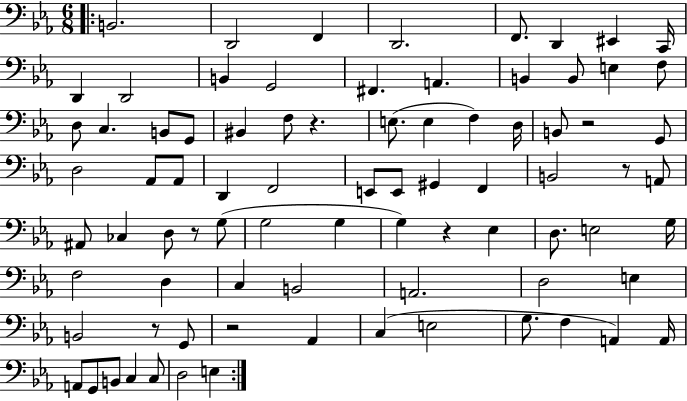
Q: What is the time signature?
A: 6/8